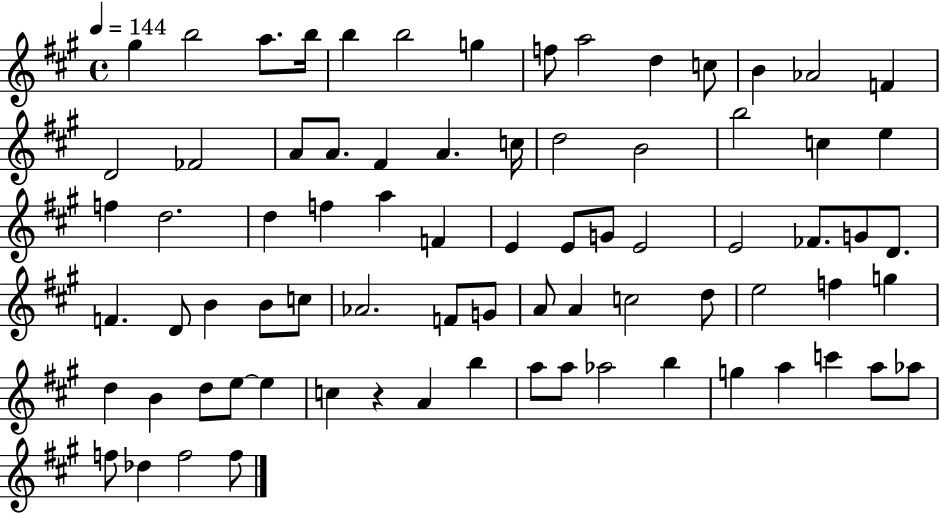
G#5/q B5/h A5/e. B5/s B5/q B5/h G5/q F5/e A5/h D5/q C5/e B4/q Ab4/h F4/q D4/h Fb4/h A4/e A4/e. F#4/q A4/q. C5/s D5/h B4/h B5/h C5/q E5/q F5/q D5/h. D5/q F5/q A5/q F4/q E4/q E4/e G4/e E4/h E4/h Fb4/e. G4/e D4/e. F4/q. D4/e B4/q B4/e C5/e Ab4/h. F4/e G4/e A4/e A4/q C5/h D5/e E5/h F5/q G5/q D5/q B4/q D5/e E5/e E5/q C5/q R/q A4/q B5/q A5/e A5/e Ab5/h B5/q G5/q A5/q C6/q A5/e Ab5/e F5/e Db5/q F5/h F5/e